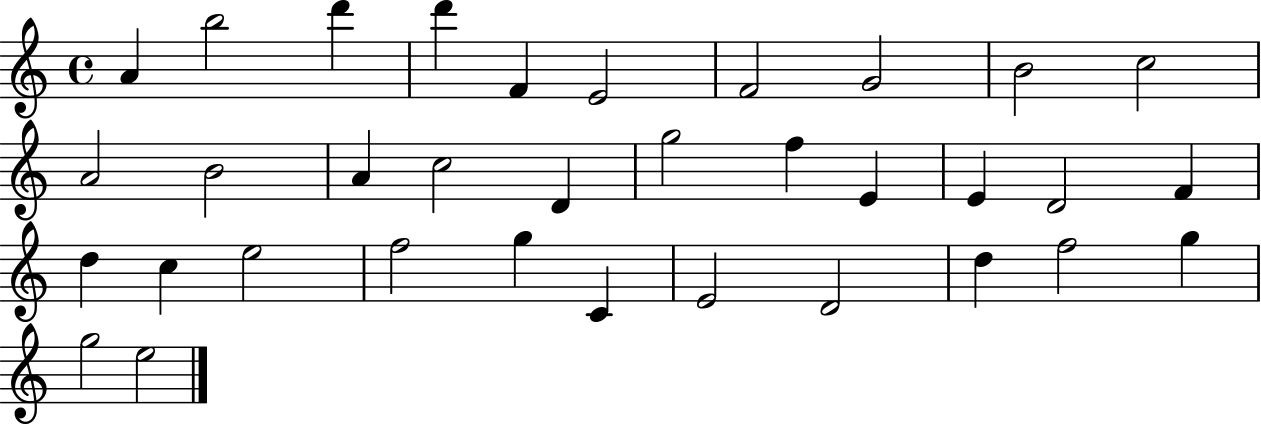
{
  \clef treble
  \time 4/4
  \defaultTimeSignature
  \key c \major
  a'4 b''2 d'''4 | d'''4 f'4 e'2 | f'2 g'2 | b'2 c''2 | \break a'2 b'2 | a'4 c''2 d'4 | g''2 f''4 e'4 | e'4 d'2 f'4 | \break d''4 c''4 e''2 | f''2 g''4 c'4 | e'2 d'2 | d''4 f''2 g''4 | \break g''2 e''2 | \bar "|."
}